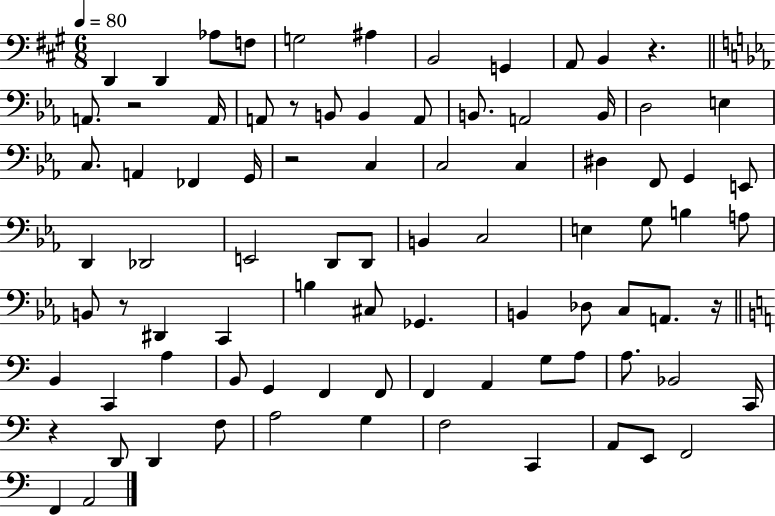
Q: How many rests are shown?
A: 7